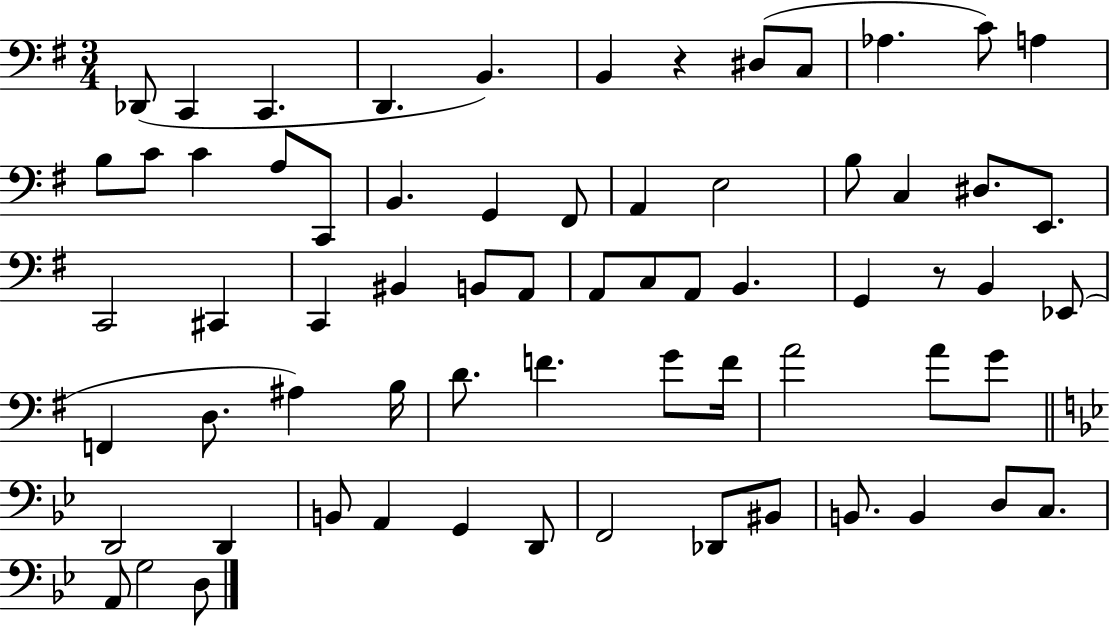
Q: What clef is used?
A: bass